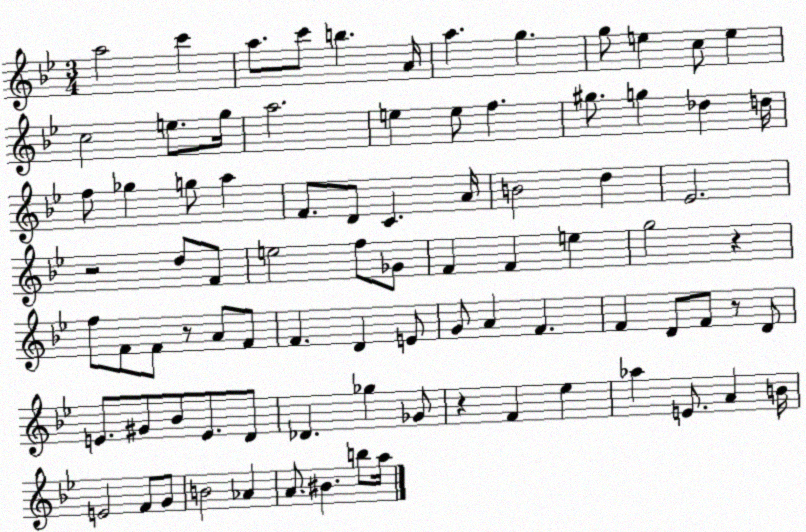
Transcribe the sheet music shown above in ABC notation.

X:1
T:
M:3/4
L:1/8
K:Bb
a4 c'2 | a3/2 c' =b3 A/2 | a3 g3 | g =e2 c =e2 |
c4 =e3/2 g/2 | a6 | =e2 =e f3 | ^g3/2 =g2 _d2 =d/2 |
f _g2 =g a2 | F3/2 D C3 A/2 | =B4 d2 | E6 |
z4 d F | =e4 f _G | F2 F2 =e2 | g4 z2 |
f F F z A F | F3 D2 =E | G A2 F3 | F2 D F z D |
=E3/2 ^G B =E3/2 D | _D3 _g2 _G | z2 F2 e2 | _a2 =E3/2 =A2 =B/2 |
=E4 F G | =B4 _A2 | A3/2 ^B3 =b a/2 |]